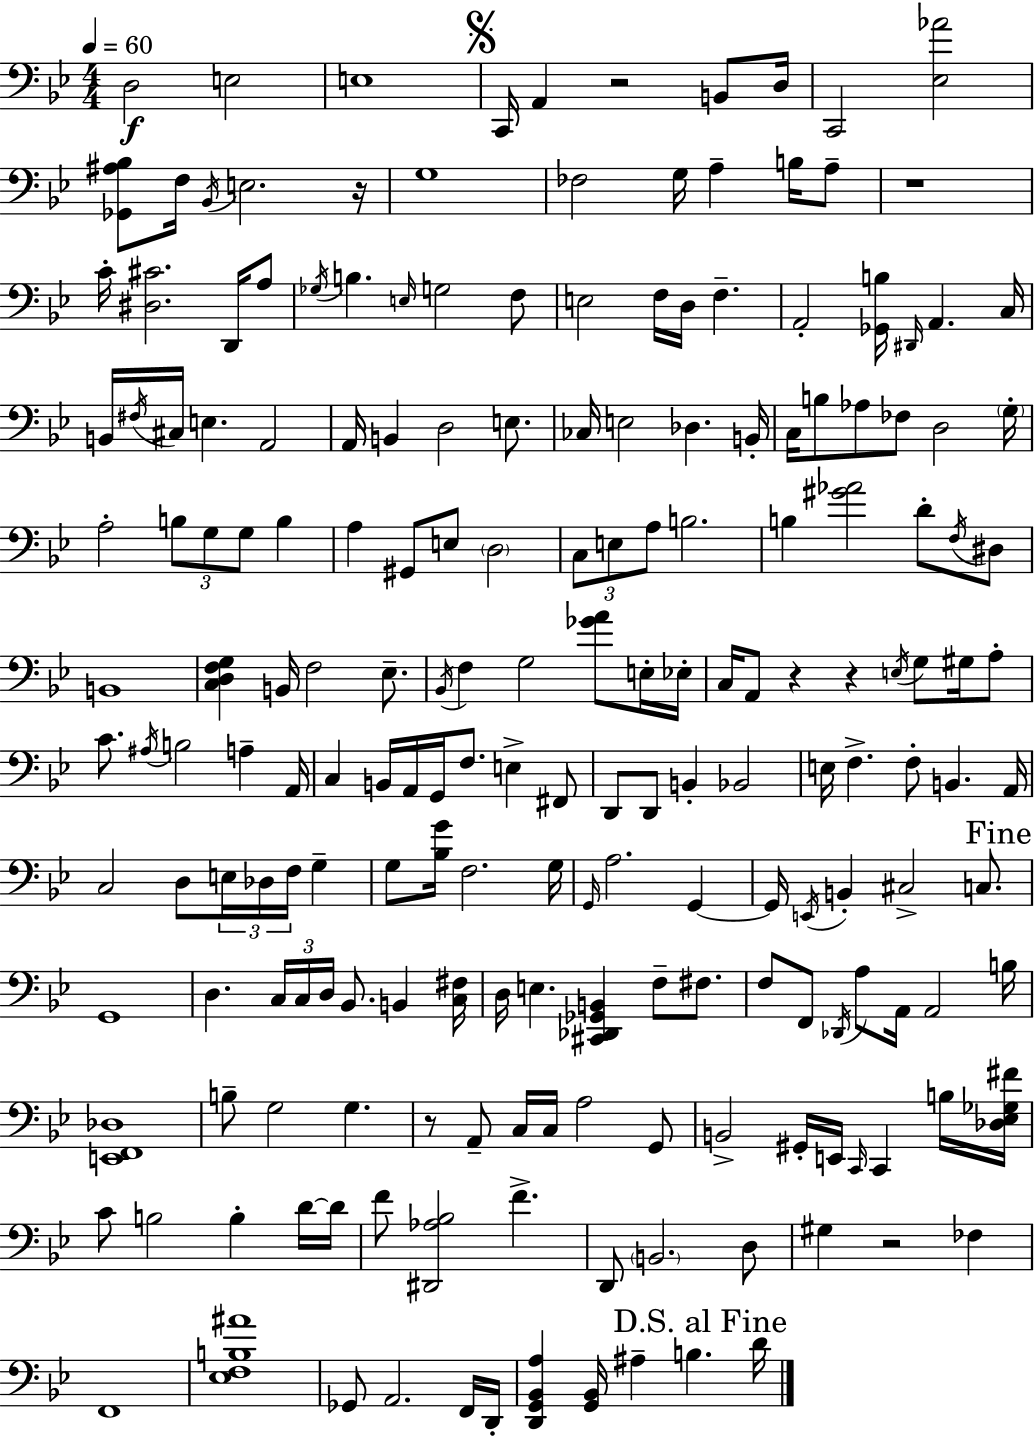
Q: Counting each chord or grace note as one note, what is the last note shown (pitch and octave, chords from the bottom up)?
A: D4